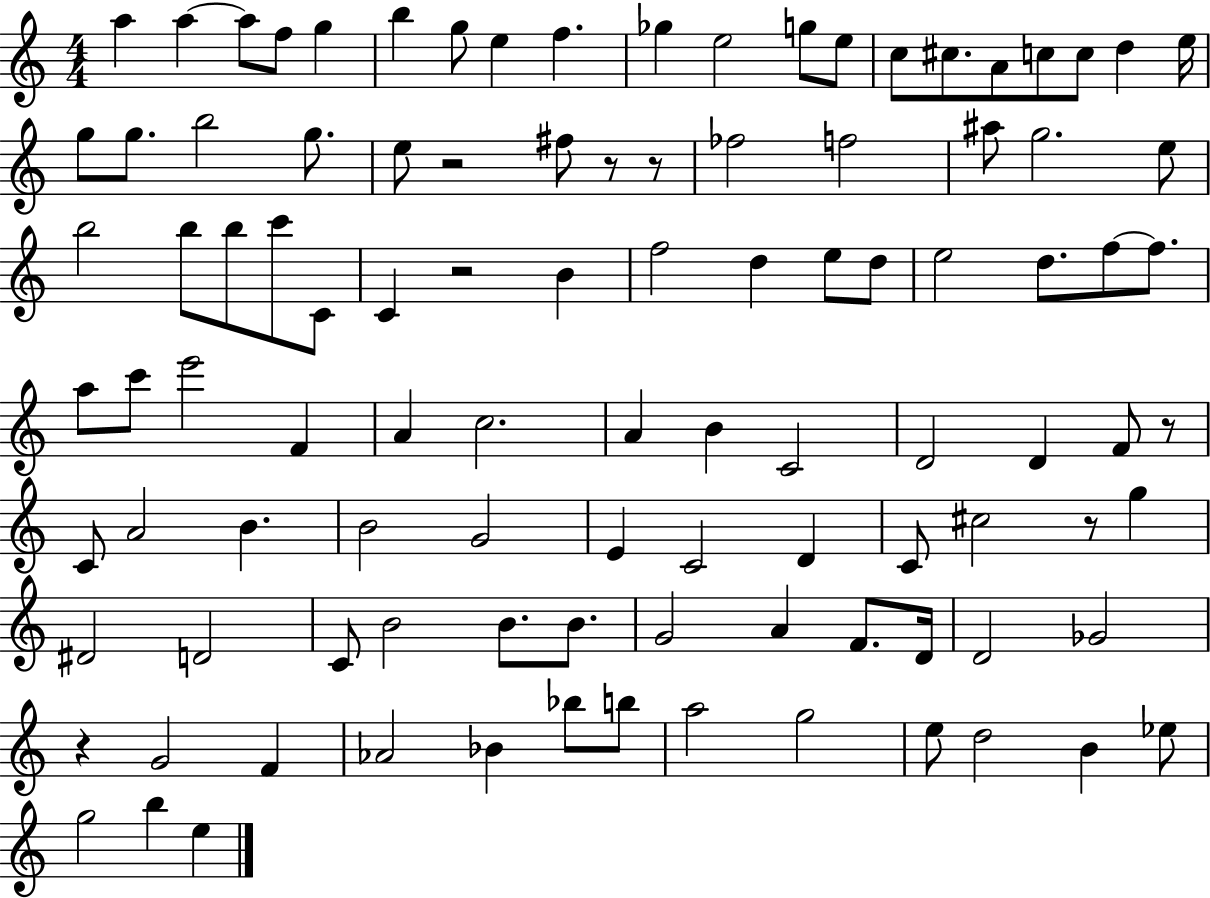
A5/q A5/q A5/e F5/e G5/q B5/q G5/e E5/q F5/q. Gb5/q E5/h G5/e E5/e C5/e C#5/e. A4/e C5/e C5/e D5/q E5/s G5/e G5/e. B5/h G5/e. E5/e R/h F#5/e R/e R/e Fb5/h F5/h A#5/e G5/h. E5/e B5/h B5/e B5/e C6/e C4/e C4/q R/h B4/q F5/h D5/q E5/e D5/e E5/h D5/e. F5/e F5/e. A5/e C6/e E6/h F4/q A4/q C5/h. A4/q B4/q C4/h D4/h D4/q F4/e R/e C4/e A4/h B4/q. B4/h G4/h E4/q C4/h D4/q C4/e C#5/h R/e G5/q D#4/h D4/h C4/e B4/h B4/e. B4/e. G4/h A4/q F4/e. D4/s D4/h Gb4/h R/q G4/h F4/q Ab4/h Bb4/q Bb5/e B5/e A5/h G5/h E5/e D5/h B4/q Eb5/e G5/h B5/q E5/q